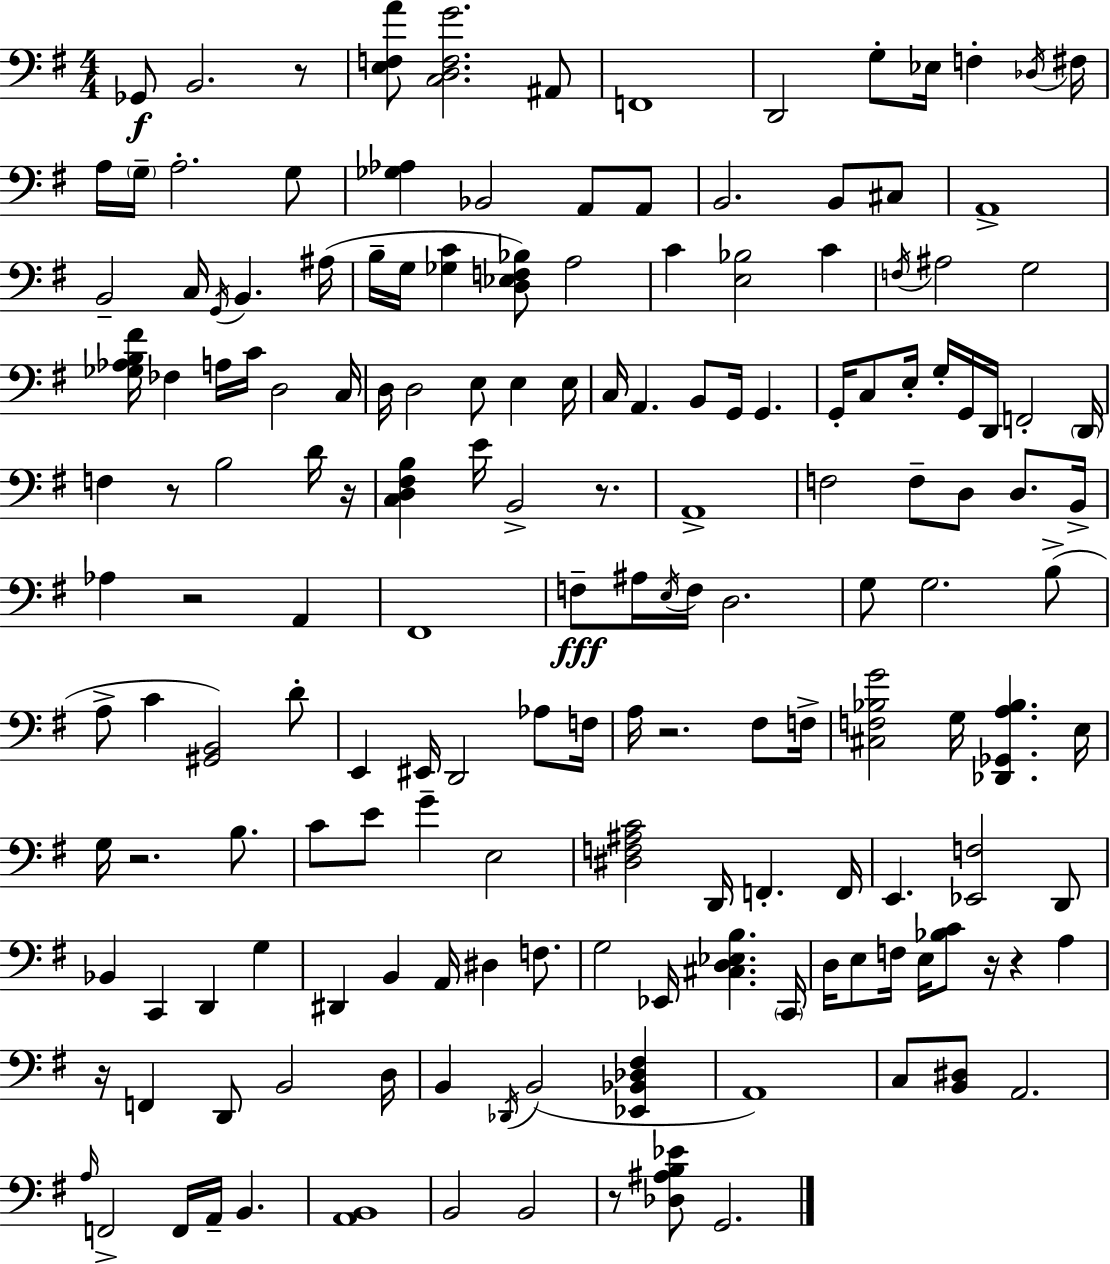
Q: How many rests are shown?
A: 11